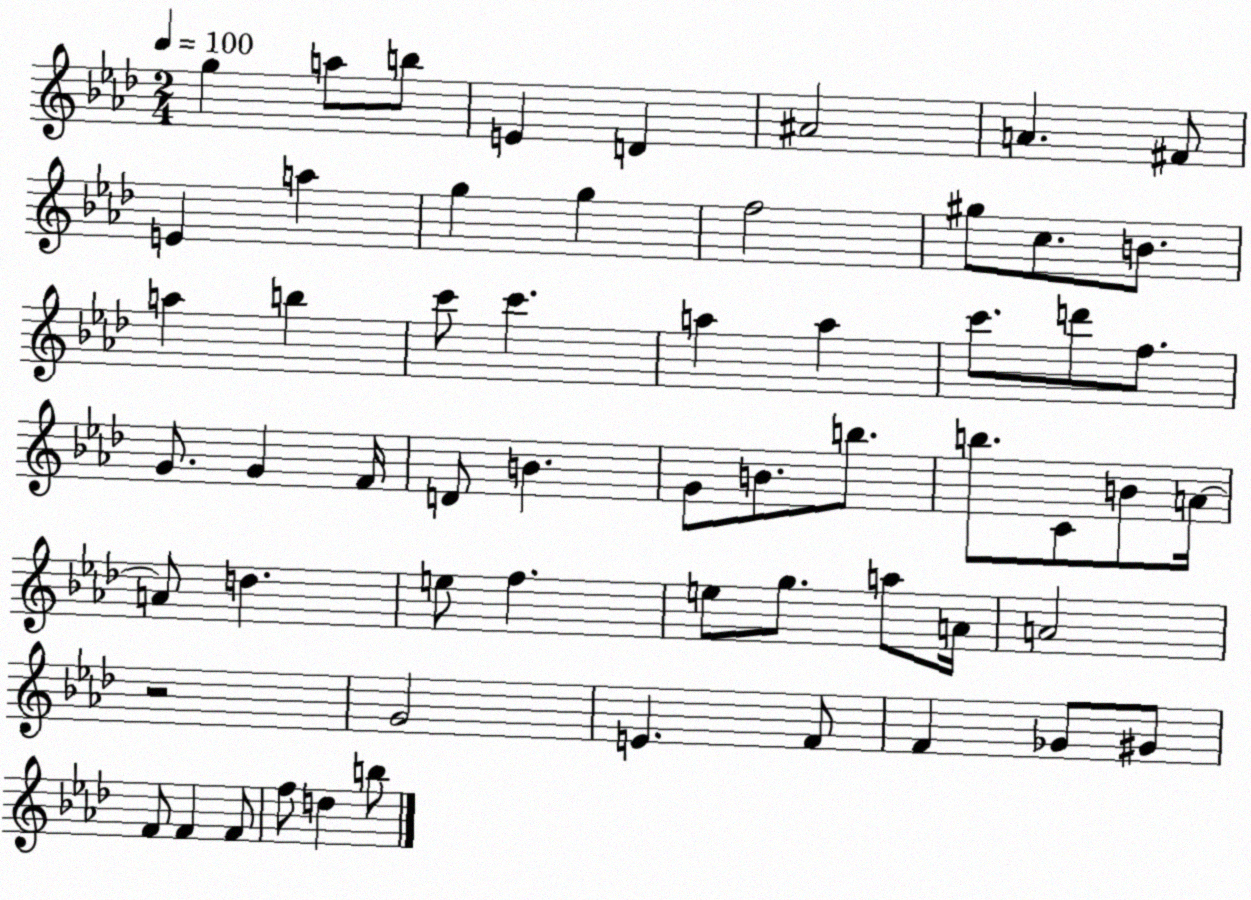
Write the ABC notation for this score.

X:1
T:
M:2/4
L:1/8
Q:1/4=100
K:Ab
g2 =a =b | =E2 =D2 | ^A4 | =A3 ^F |
=E2 =a2 | g2 g2 | f4 | ^g c3/2 =B3/2 |
=a2 =b2 | c' c'3 | =a2 =a2 | c'3/2 =d' f3/2 |
G3/2 G2 F/2 | =D =B3 | G =B3/2 =b3/2 | =b3/2 C =B =A/2- |
=A =d3 | =e f3 | =e g3/2 =a =A/2 | =A4 |
z4 | G4 | =E3 F | F2 _G ^G |
F F2 F | f =d2 =b |]